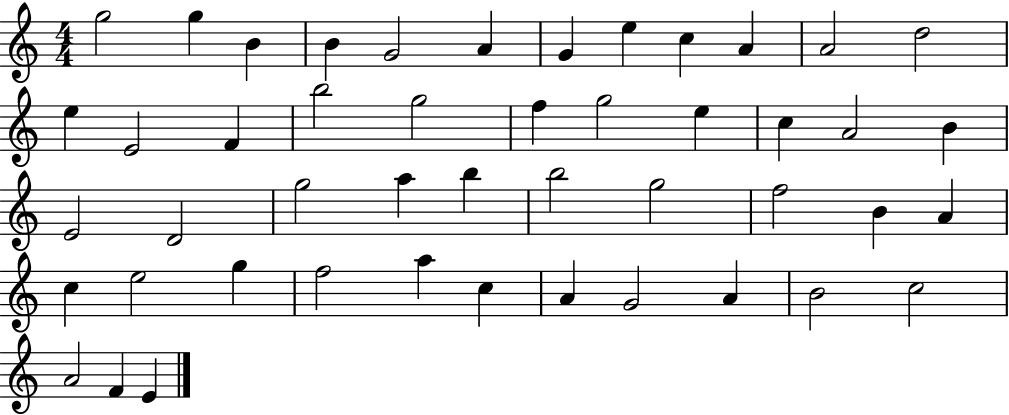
{
  \clef treble
  \numericTimeSignature
  \time 4/4
  \key c \major
  g''2 g''4 b'4 | b'4 g'2 a'4 | g'4 e''4 c''4 a'4 | a'2 d''2 | \break e''4 e'2 f'4 | b''2 g''2 | f''4 g''2 e''4 | c''4 a'2 b'4 | \break e'2 d'2 | g''2 a''4 b''4 | b''2 g''2 | f''2 b'4 a'4 | \break c''4 e''2 g''4 | f''2 a''4 c''4 | a'4 g'2 a'4 | b'2 c''2 | \break a'2 f'4 e'4 | \bar "|."
}